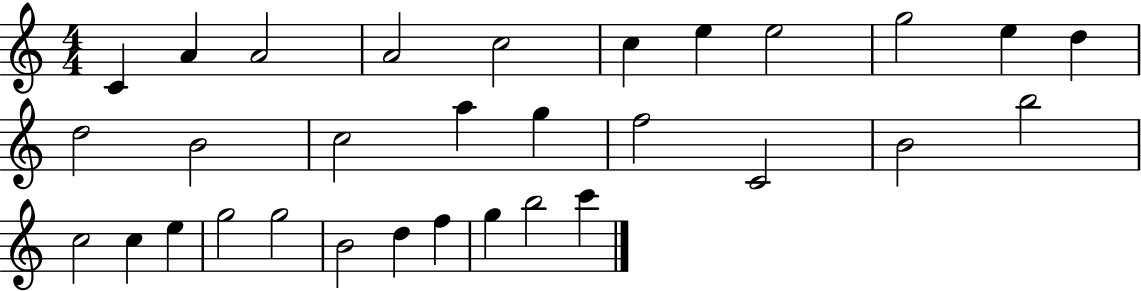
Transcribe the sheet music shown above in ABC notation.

X:1
T:
M:4/4
L:1/8
K:C
C2 A2 A4 | A4 c4 | c2 e2 e4 | g4 e2 d2 |
d4 B4 | c4 a2 g2 | f4 C4 | B4 b4 |
c4 c2 e2 | g4 g4 | B4 d2 f2 | g2 b4 c'2 |]